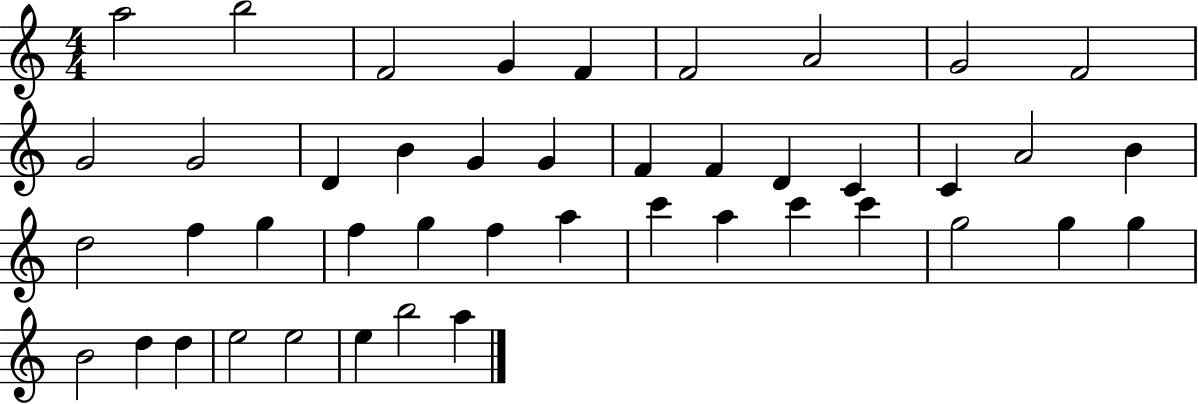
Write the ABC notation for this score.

X:1
T:
M:4/4
L:1/8
K:C
a4 b4 | F4 G2 F2 | F4 A4 | G4 F4 |
G4 G4 | D2 B2 G2 G2 | F2 F2 D2 C2 | C2 A4 B2 |
d4 f2 g2 | f2 g2 f2 a2 | c'2 a2 c'2 c'2 | g4 g2 g2 |
B4 d2 d2 | e4 e4 | e2 b4 a2 |]